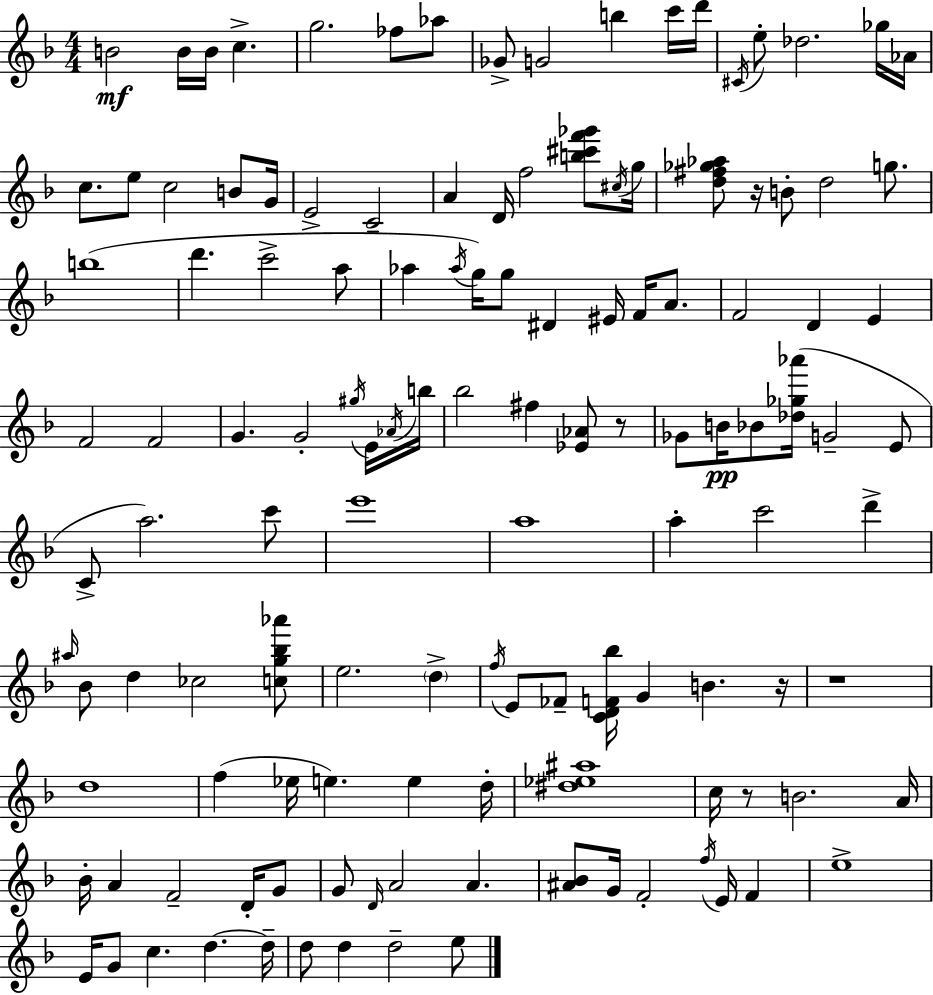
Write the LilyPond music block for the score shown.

{
  \clef treble
  \numericTimeSignature
  \time 4/4
  \key f \major
  b'2\mf b'16 b'16 c''4.-> | g''2. fes''8 aes''8 | ges'8-> g'2 b''4 c'''16 d'''16 | \acciaccatura { cis'16 } e''8-. des''2. ges''16 aes'16 | \break c''8. e''8 c''2 b'8 g'16 | e'2-> c'2-- | a'4 d'16 f''2 <b'' cis''' f''' ges'''>8 \acciaccatura { cis''16 } g''16 | <d'' fis'' ges'' aes''>8 r16 b'8-. d''2 g''8. | \break b''1( | d'''4. c'''2-> a''8 | aes''4 \acciaccatura { aes''16 }) g''16 g''8 dis'4 eis'16 f'16 a'8. | f'2 d'4 e'4 | \break f'2 f'2 | g'4. g'2-. \acciaccatura { gis''16 } e'16 \acciaccatura { aes'16 } b''16 | bes''2 fis''4 <ees' aes'>8 r8 | ges'8 b'16\pp bes'8 <des'' ges'' aes'''>16( g'2-- e'8 | \break c'8-> a''2.) c'''8 | e'''1 | a''1 | a''4-. c'''2 d'''4-> | \break \grace { ais''16 } bes'8 d''4 ces''2 <c'' g'' bes'' aes'''>8 | e''2. \parenthesize d''4-> | \acciaccatura { f''16 } e'8 fes'8-- <c' d' f' bes''>16 g'4 b'4. r16 | r1 | \break d''1 | f''4( ees''16 e''4.) e''4 d''16-. | <dis'' ees'' ais''>1 | c''16 r8 b'2. a'16 | \break bes'16-. a'4 f'2-- d'16-. g'8 | g'8 \grace { d'16 } a'2 a'4. | <ais' bes'>8 g'16 f'2-. \acciaccatura { f''16 } e'16 f'4 | e''1-> | \break e'16 g'8 c''4. d''4.~ d''16-- | d''8 d''4 d''2-- e''8 | \bar "|."
}